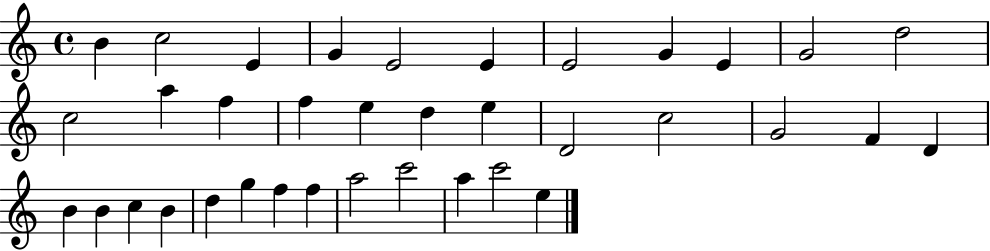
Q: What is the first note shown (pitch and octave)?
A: B4